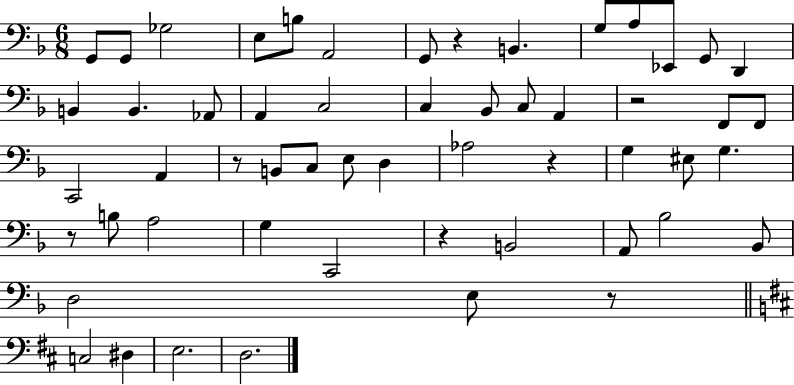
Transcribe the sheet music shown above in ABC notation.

X:1
T:
M:6/8
L:1/8
K:F clef=bass
G,, G,, _G,4 | E, =B, A,,4 | G,, z2 =B,,3 | G, A, _E,, G,, D,,2 |
=B,,2 =B,,3 _A,, | A,,2 C,4 | C,2 B,, C, A,,2 | z4 F,, F,, |
C,,4 A,,2 | z =B,, C, E, D,2 | _A,4 z2 | G,2 ^E, G,3 |
z =B, A,4 | G,2 C,,4 | z2 =B,,4 | A,, B,4 B,, |
D,4 E, z ||
K:Bm clef=bass
=C,4 ^D,2 | E,6 | D,6 |]